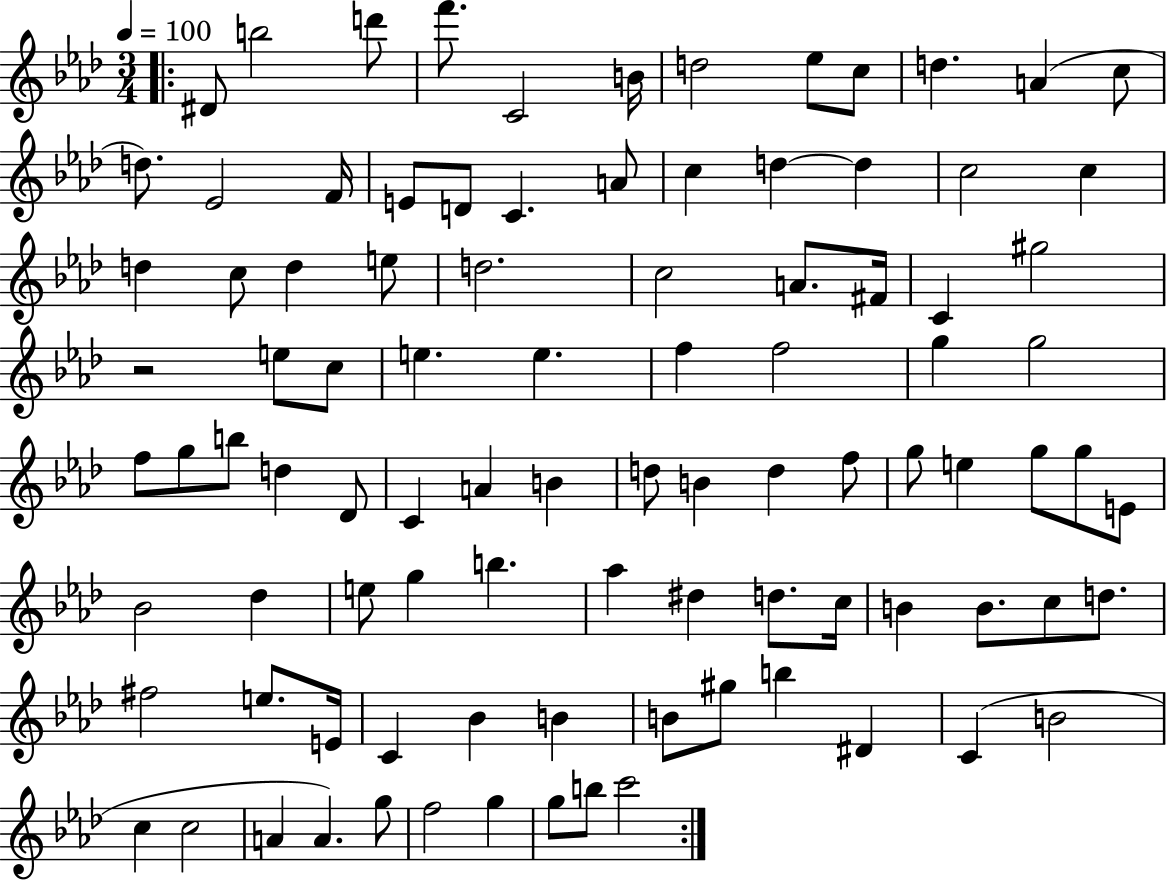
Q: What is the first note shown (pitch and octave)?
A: D#4